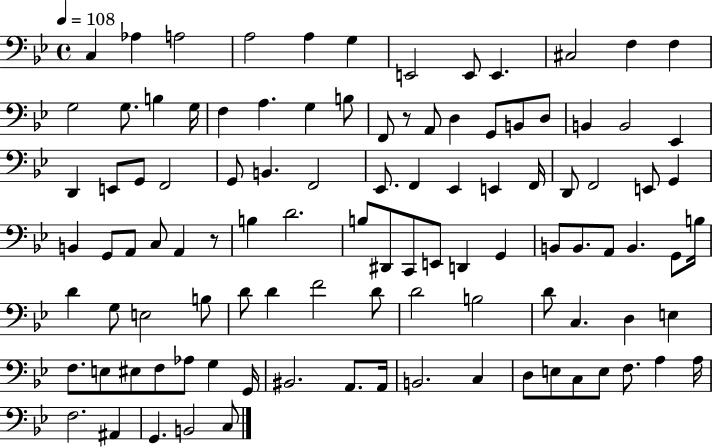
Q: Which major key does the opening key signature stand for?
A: Bb major